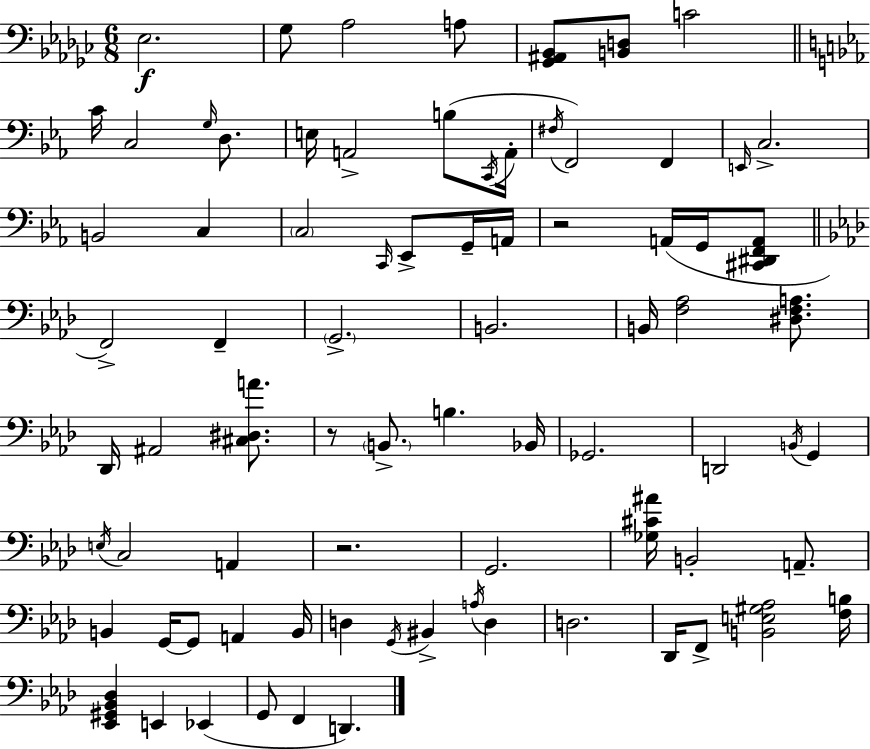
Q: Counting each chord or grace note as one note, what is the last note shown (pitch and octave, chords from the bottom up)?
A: D2